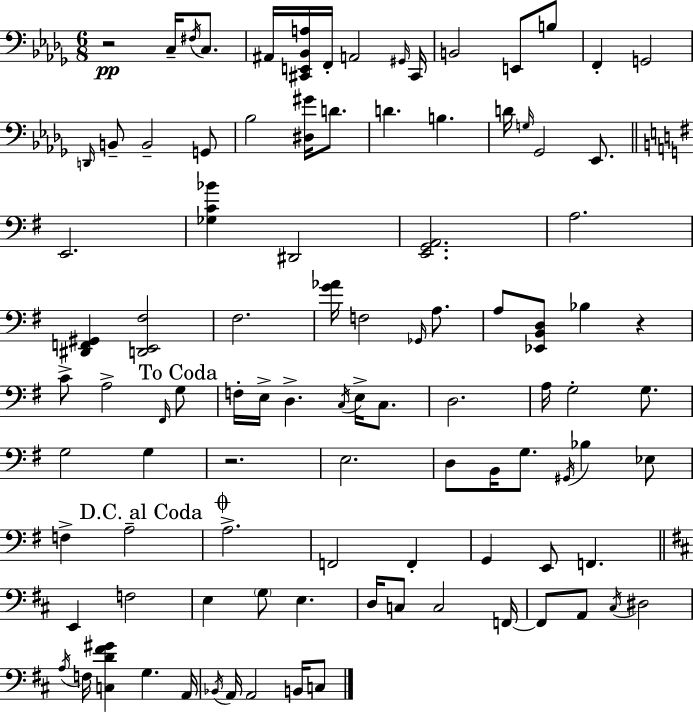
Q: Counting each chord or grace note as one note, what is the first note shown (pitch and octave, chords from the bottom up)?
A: C3